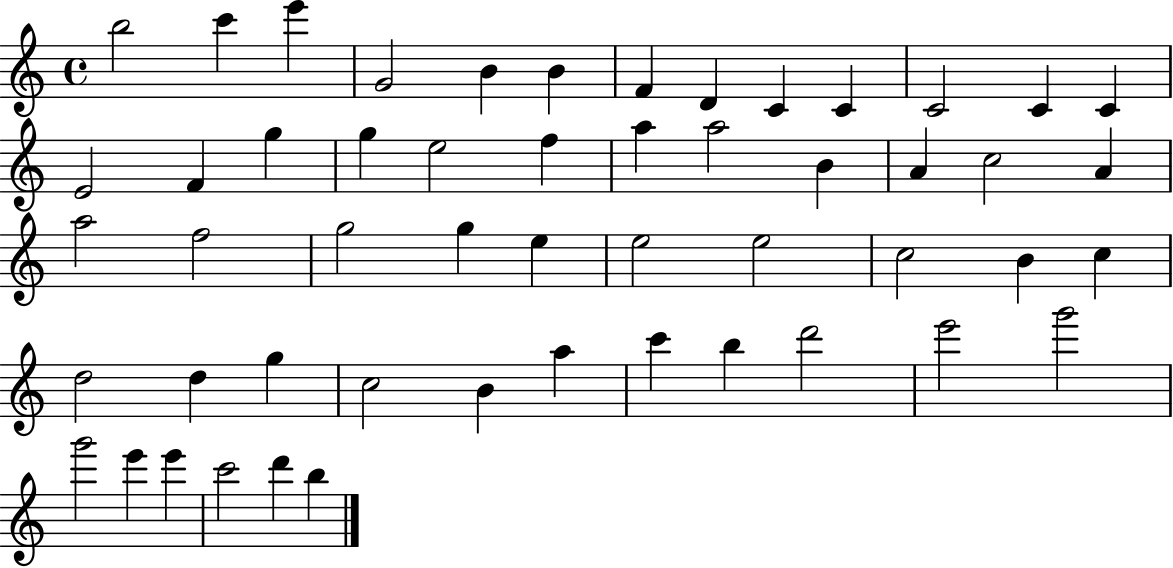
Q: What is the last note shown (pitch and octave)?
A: B5